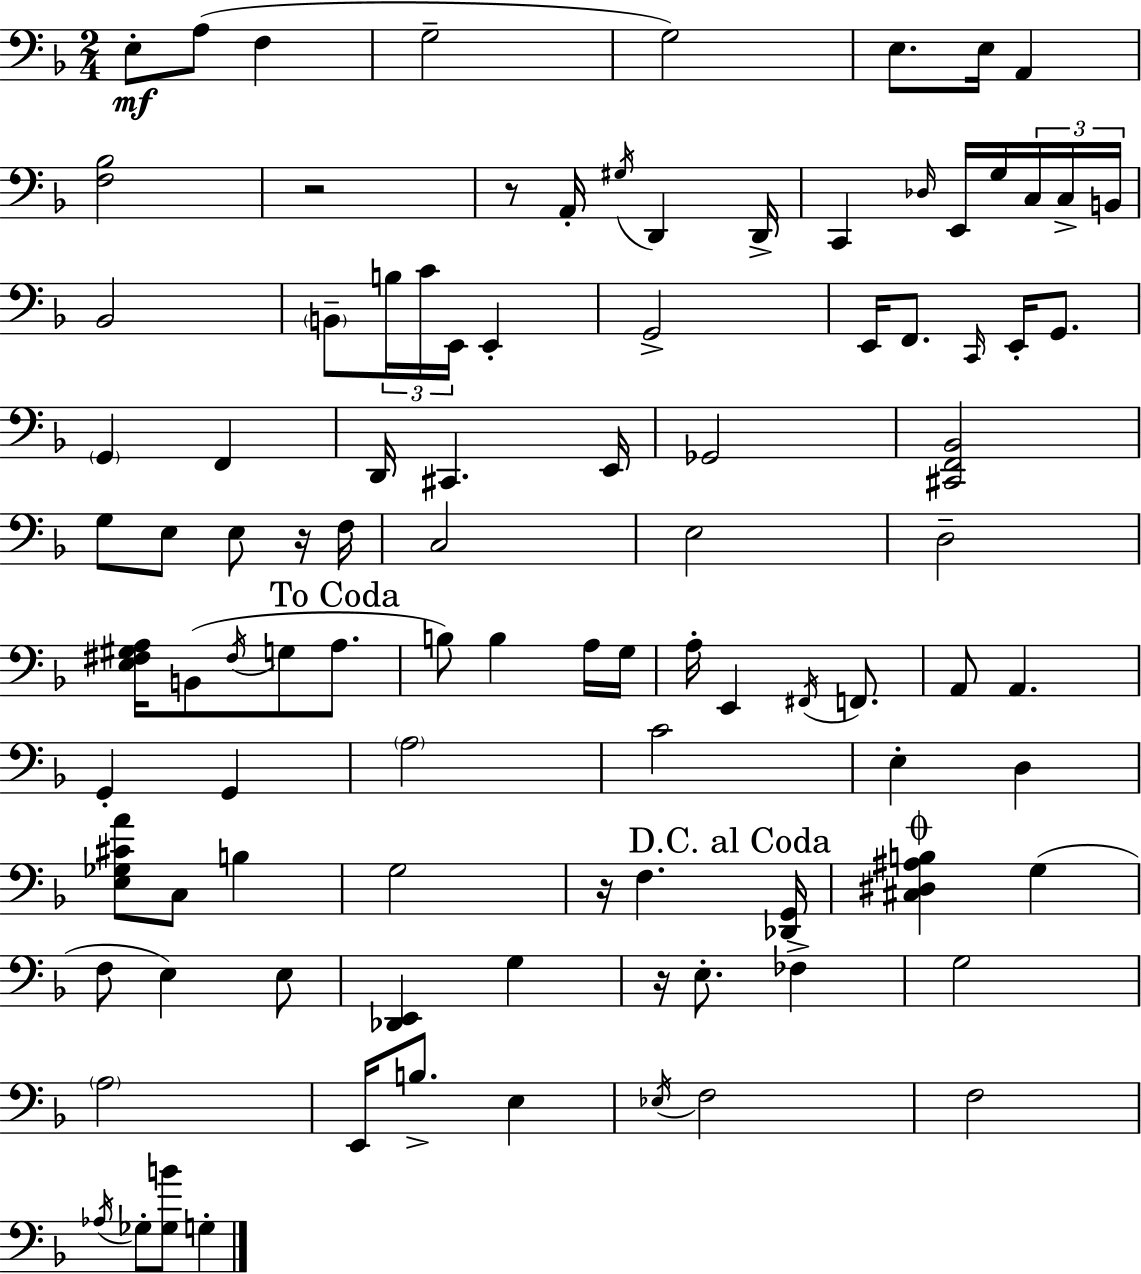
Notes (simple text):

E3/e A3/e F3/q G3/h G3/h E3/e. E3/s A2/q [F3,Bb3]/h R/h R/e A2/s {G#3/s} D2/q D2/s C2/q {Db3/s} E2/s G3/s 3(C3/s C3/s B2/s) Bb2/h B2/e 3(B3/s C4/s E2/s) E2/q G2/h E2/s F2/e. {C2/s} E2/s G2/e. G2/q F2/q D2/s C#2/q. E2/s Gb2/h [C#2,F2,Bb2]/h G3/e E3/e E3/e R/s F3/s C3/h E3/h D3/h [E3,F#3,G#3,A3]/s B2/e {F#3/s} G3/e A3/e. B3/e B3/q A3/s G3/s A3/s E2/q {F#2/s} F2/e. A2/e A2/q. G2/q G2/q A3/h C4/h E3/q D3/q [E3,Gb3,C#4,A4]/e C3/e B3/q G3/h R/s F3/q. [Db2,G2]/s [C#3,D#3,A#3,B3]/q G3/q F3/e E3/q E3/e [Db2,E2]/q G3/q R/s E3/e. Fb3/q G3/h A3/h E2/s B3/e. E3/q {Eb3/s} F3/h F3/h {Ab3/s} Gb3/e [Gb3,B4]/e G3/q